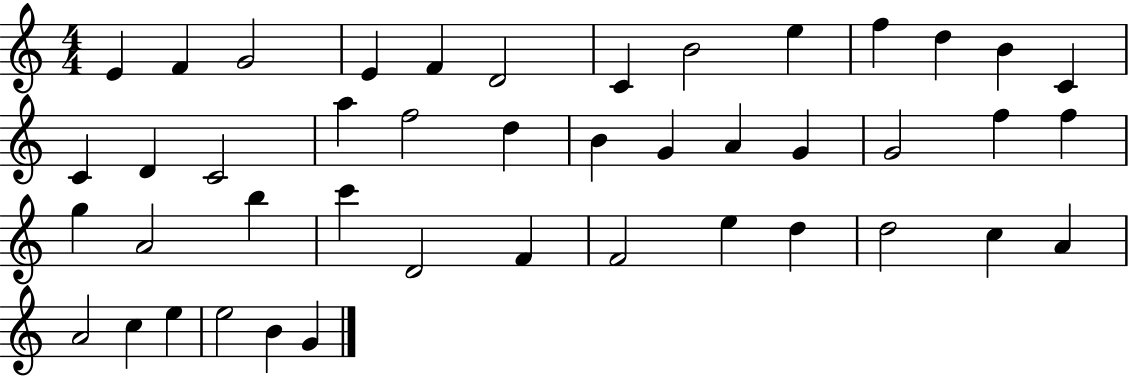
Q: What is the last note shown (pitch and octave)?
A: G4